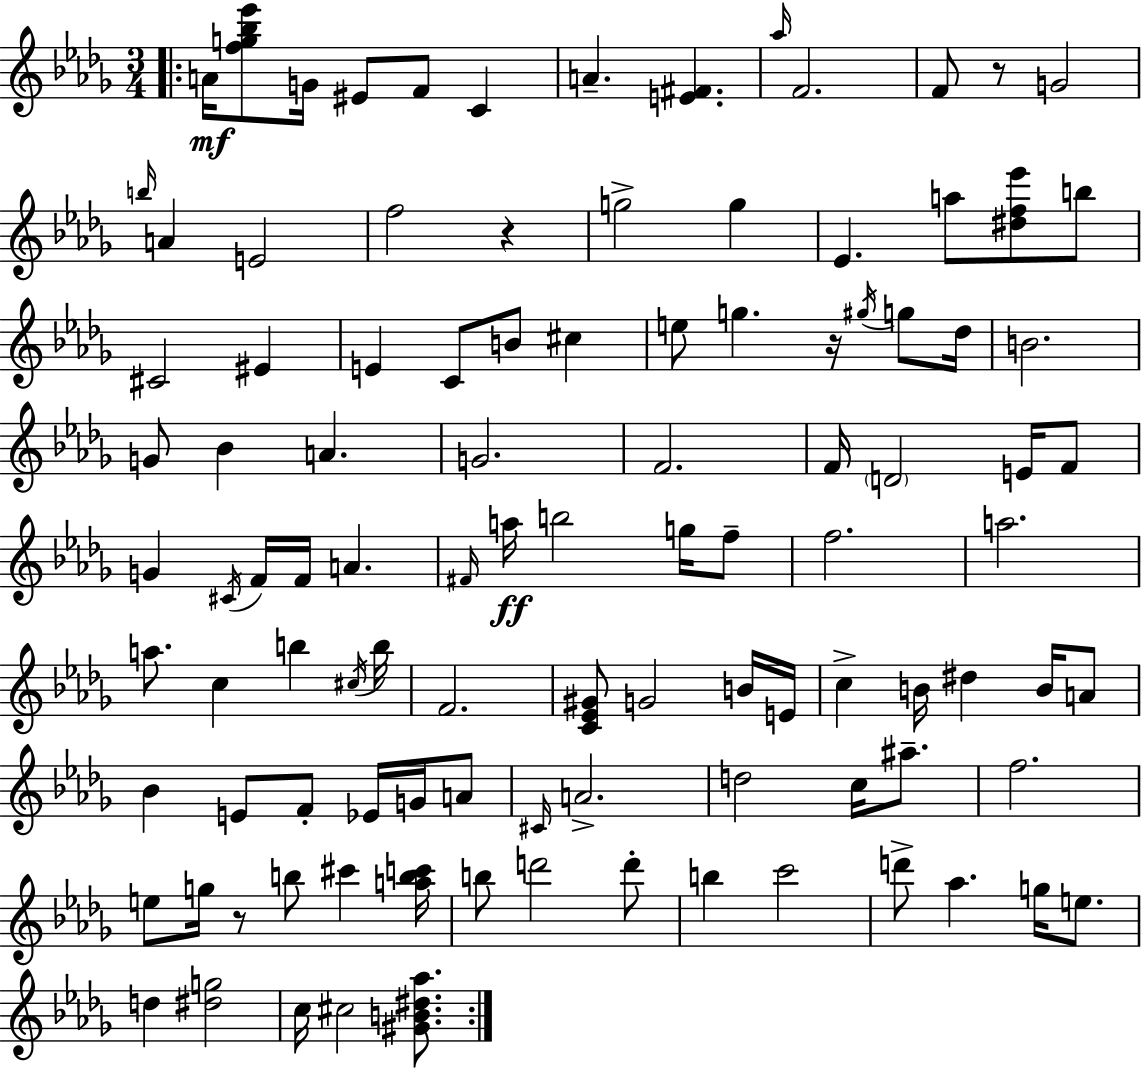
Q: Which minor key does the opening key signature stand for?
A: Bb minor